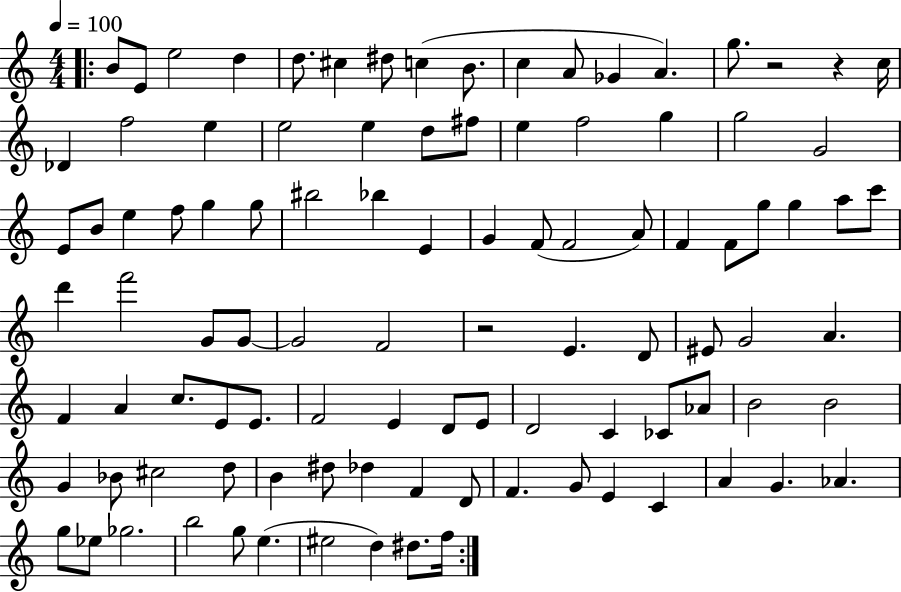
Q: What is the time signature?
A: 4/4